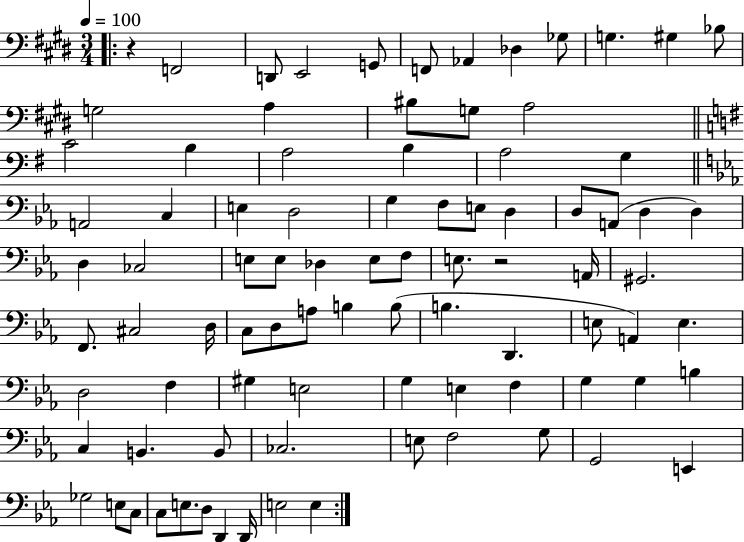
X:1
T:
M:3/4
L:1/8
Q:1/4=100
K:E clef=bass
|: z2 =F,,4 | =D,, E,,4 =G,, | =F,, _A,,2 _D,2 _G, | =G,3 ^G,2 _B, |
=G,4 A,2 | ^B, =G, A,4 ||
K:Em clef=bass
C4 B,2 | A,4 B,2 | A,4 G,2 ||
K:Cm clef=bass
=A,,4 C,2 | =E,2 D,4 | G,2 F, =E, D,2 | D, (=A,, D,2 D,2) |
D,2 _C,4 | =E, =E, _D,2 =E, F, | =E,3/2 z4 =A,,/2 | ^G,,6 |
F,,3/2 ^C,4 D,/2 | C, D, =A, =B,2 (=B, | =B,3 D,,3 | =E, =A,,2) =E,3 |
D,4 F,2 | ^G,2 =E,4 | G,2 =E,2 F,2 | G,2 G,2 =B,2 |
C,2 =B,,3 =B,, | _C,6 | =E, F,4 G, | G,,4 =E,,2 |
_G,4 =E, C, | C, =E,3/2 D, D,,2 D,,/2 | =E,4 =E,2 :|